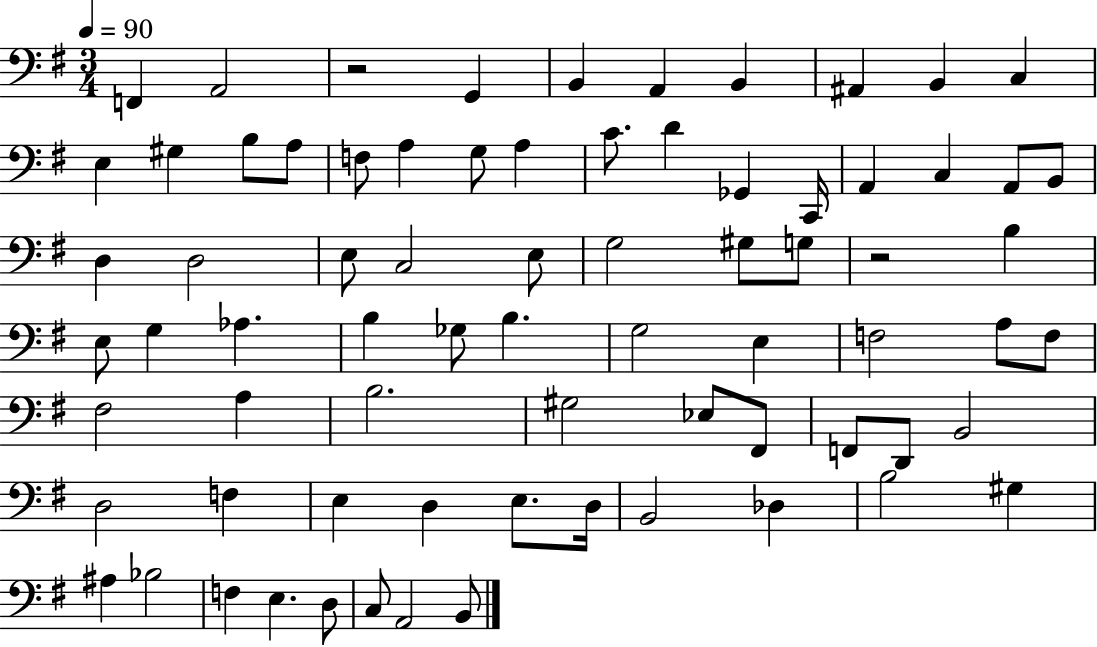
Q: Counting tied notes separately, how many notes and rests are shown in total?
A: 74